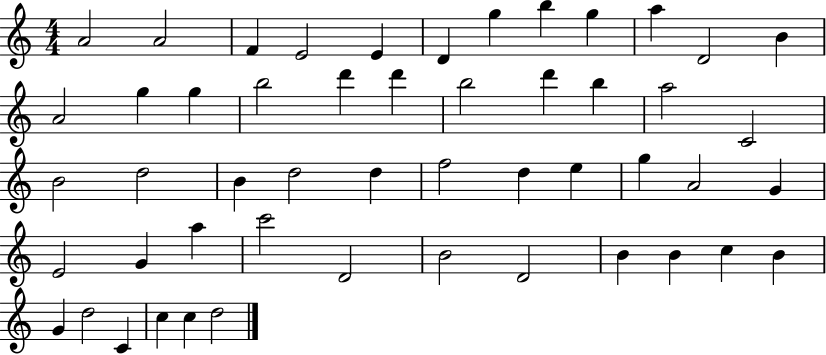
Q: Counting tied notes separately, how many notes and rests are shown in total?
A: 51